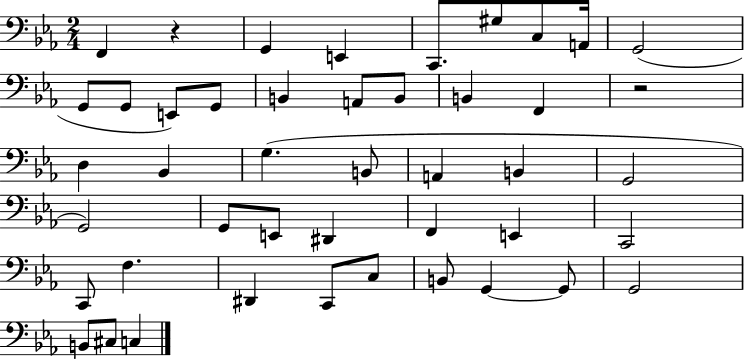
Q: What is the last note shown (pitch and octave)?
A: C3